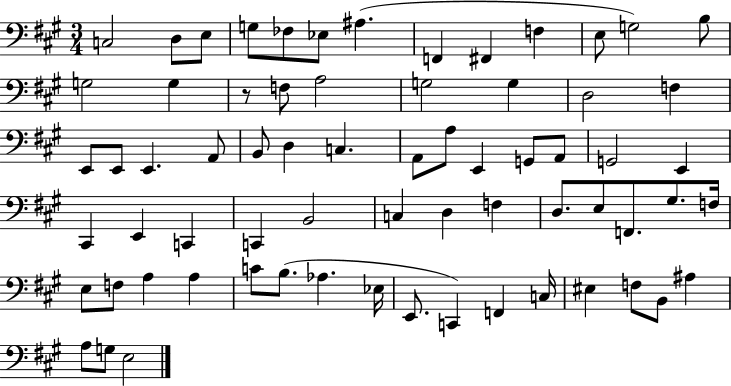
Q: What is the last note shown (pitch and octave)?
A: E3